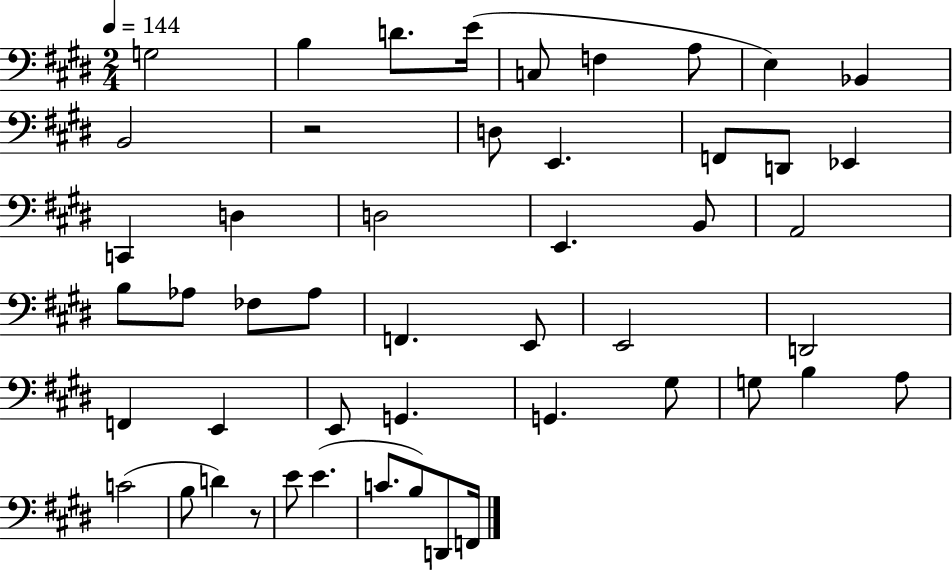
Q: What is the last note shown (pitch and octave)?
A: F2